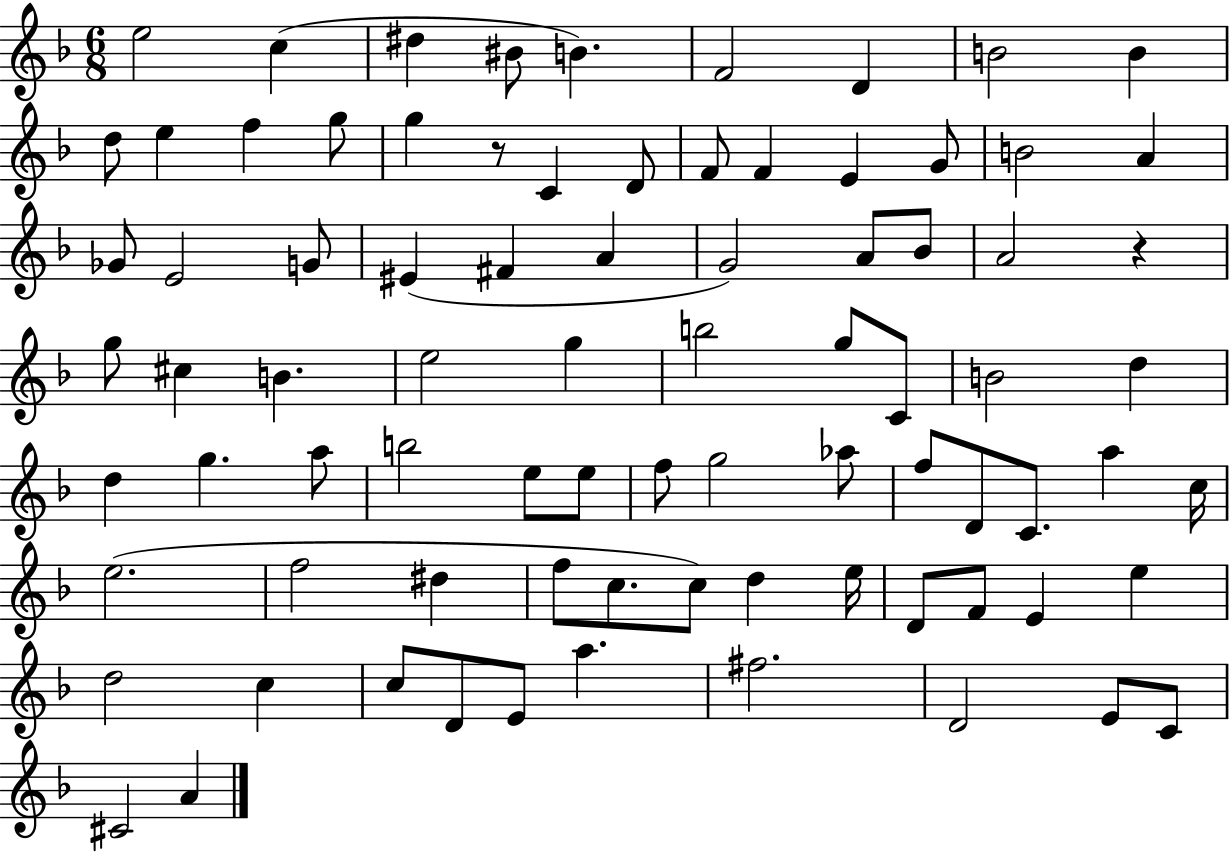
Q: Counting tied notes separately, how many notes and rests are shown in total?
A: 82